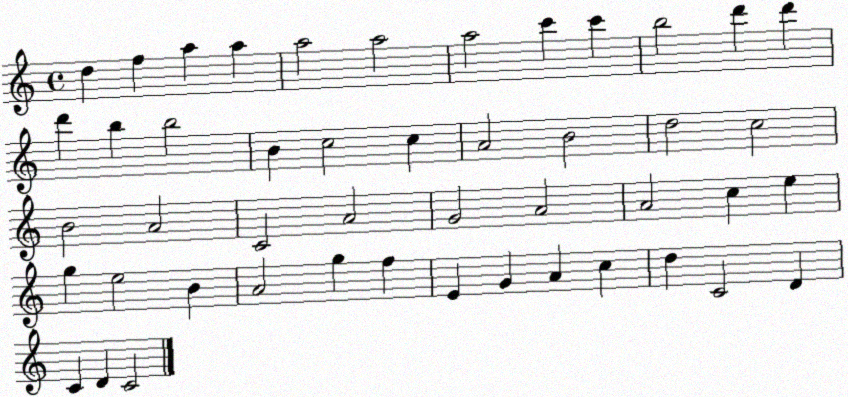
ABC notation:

X:1
T:
M:C
L:1/8
K:C
d2 f2 a2 a2 | a4 a4 | a4 c'2 c'2 | b4 d'2 d'2 |
d'2 b2 b4 | B2 c4 c2 | A4 B4 | d4 c4 |
B4 A4 | C4 A4 | G4 A4 | A4 c2 e2 |
g2 e4 B2 | A4 g2 f2 | E2 G2 A2 c2 | d2 C4 D2 |
C2 D2 C4 |]